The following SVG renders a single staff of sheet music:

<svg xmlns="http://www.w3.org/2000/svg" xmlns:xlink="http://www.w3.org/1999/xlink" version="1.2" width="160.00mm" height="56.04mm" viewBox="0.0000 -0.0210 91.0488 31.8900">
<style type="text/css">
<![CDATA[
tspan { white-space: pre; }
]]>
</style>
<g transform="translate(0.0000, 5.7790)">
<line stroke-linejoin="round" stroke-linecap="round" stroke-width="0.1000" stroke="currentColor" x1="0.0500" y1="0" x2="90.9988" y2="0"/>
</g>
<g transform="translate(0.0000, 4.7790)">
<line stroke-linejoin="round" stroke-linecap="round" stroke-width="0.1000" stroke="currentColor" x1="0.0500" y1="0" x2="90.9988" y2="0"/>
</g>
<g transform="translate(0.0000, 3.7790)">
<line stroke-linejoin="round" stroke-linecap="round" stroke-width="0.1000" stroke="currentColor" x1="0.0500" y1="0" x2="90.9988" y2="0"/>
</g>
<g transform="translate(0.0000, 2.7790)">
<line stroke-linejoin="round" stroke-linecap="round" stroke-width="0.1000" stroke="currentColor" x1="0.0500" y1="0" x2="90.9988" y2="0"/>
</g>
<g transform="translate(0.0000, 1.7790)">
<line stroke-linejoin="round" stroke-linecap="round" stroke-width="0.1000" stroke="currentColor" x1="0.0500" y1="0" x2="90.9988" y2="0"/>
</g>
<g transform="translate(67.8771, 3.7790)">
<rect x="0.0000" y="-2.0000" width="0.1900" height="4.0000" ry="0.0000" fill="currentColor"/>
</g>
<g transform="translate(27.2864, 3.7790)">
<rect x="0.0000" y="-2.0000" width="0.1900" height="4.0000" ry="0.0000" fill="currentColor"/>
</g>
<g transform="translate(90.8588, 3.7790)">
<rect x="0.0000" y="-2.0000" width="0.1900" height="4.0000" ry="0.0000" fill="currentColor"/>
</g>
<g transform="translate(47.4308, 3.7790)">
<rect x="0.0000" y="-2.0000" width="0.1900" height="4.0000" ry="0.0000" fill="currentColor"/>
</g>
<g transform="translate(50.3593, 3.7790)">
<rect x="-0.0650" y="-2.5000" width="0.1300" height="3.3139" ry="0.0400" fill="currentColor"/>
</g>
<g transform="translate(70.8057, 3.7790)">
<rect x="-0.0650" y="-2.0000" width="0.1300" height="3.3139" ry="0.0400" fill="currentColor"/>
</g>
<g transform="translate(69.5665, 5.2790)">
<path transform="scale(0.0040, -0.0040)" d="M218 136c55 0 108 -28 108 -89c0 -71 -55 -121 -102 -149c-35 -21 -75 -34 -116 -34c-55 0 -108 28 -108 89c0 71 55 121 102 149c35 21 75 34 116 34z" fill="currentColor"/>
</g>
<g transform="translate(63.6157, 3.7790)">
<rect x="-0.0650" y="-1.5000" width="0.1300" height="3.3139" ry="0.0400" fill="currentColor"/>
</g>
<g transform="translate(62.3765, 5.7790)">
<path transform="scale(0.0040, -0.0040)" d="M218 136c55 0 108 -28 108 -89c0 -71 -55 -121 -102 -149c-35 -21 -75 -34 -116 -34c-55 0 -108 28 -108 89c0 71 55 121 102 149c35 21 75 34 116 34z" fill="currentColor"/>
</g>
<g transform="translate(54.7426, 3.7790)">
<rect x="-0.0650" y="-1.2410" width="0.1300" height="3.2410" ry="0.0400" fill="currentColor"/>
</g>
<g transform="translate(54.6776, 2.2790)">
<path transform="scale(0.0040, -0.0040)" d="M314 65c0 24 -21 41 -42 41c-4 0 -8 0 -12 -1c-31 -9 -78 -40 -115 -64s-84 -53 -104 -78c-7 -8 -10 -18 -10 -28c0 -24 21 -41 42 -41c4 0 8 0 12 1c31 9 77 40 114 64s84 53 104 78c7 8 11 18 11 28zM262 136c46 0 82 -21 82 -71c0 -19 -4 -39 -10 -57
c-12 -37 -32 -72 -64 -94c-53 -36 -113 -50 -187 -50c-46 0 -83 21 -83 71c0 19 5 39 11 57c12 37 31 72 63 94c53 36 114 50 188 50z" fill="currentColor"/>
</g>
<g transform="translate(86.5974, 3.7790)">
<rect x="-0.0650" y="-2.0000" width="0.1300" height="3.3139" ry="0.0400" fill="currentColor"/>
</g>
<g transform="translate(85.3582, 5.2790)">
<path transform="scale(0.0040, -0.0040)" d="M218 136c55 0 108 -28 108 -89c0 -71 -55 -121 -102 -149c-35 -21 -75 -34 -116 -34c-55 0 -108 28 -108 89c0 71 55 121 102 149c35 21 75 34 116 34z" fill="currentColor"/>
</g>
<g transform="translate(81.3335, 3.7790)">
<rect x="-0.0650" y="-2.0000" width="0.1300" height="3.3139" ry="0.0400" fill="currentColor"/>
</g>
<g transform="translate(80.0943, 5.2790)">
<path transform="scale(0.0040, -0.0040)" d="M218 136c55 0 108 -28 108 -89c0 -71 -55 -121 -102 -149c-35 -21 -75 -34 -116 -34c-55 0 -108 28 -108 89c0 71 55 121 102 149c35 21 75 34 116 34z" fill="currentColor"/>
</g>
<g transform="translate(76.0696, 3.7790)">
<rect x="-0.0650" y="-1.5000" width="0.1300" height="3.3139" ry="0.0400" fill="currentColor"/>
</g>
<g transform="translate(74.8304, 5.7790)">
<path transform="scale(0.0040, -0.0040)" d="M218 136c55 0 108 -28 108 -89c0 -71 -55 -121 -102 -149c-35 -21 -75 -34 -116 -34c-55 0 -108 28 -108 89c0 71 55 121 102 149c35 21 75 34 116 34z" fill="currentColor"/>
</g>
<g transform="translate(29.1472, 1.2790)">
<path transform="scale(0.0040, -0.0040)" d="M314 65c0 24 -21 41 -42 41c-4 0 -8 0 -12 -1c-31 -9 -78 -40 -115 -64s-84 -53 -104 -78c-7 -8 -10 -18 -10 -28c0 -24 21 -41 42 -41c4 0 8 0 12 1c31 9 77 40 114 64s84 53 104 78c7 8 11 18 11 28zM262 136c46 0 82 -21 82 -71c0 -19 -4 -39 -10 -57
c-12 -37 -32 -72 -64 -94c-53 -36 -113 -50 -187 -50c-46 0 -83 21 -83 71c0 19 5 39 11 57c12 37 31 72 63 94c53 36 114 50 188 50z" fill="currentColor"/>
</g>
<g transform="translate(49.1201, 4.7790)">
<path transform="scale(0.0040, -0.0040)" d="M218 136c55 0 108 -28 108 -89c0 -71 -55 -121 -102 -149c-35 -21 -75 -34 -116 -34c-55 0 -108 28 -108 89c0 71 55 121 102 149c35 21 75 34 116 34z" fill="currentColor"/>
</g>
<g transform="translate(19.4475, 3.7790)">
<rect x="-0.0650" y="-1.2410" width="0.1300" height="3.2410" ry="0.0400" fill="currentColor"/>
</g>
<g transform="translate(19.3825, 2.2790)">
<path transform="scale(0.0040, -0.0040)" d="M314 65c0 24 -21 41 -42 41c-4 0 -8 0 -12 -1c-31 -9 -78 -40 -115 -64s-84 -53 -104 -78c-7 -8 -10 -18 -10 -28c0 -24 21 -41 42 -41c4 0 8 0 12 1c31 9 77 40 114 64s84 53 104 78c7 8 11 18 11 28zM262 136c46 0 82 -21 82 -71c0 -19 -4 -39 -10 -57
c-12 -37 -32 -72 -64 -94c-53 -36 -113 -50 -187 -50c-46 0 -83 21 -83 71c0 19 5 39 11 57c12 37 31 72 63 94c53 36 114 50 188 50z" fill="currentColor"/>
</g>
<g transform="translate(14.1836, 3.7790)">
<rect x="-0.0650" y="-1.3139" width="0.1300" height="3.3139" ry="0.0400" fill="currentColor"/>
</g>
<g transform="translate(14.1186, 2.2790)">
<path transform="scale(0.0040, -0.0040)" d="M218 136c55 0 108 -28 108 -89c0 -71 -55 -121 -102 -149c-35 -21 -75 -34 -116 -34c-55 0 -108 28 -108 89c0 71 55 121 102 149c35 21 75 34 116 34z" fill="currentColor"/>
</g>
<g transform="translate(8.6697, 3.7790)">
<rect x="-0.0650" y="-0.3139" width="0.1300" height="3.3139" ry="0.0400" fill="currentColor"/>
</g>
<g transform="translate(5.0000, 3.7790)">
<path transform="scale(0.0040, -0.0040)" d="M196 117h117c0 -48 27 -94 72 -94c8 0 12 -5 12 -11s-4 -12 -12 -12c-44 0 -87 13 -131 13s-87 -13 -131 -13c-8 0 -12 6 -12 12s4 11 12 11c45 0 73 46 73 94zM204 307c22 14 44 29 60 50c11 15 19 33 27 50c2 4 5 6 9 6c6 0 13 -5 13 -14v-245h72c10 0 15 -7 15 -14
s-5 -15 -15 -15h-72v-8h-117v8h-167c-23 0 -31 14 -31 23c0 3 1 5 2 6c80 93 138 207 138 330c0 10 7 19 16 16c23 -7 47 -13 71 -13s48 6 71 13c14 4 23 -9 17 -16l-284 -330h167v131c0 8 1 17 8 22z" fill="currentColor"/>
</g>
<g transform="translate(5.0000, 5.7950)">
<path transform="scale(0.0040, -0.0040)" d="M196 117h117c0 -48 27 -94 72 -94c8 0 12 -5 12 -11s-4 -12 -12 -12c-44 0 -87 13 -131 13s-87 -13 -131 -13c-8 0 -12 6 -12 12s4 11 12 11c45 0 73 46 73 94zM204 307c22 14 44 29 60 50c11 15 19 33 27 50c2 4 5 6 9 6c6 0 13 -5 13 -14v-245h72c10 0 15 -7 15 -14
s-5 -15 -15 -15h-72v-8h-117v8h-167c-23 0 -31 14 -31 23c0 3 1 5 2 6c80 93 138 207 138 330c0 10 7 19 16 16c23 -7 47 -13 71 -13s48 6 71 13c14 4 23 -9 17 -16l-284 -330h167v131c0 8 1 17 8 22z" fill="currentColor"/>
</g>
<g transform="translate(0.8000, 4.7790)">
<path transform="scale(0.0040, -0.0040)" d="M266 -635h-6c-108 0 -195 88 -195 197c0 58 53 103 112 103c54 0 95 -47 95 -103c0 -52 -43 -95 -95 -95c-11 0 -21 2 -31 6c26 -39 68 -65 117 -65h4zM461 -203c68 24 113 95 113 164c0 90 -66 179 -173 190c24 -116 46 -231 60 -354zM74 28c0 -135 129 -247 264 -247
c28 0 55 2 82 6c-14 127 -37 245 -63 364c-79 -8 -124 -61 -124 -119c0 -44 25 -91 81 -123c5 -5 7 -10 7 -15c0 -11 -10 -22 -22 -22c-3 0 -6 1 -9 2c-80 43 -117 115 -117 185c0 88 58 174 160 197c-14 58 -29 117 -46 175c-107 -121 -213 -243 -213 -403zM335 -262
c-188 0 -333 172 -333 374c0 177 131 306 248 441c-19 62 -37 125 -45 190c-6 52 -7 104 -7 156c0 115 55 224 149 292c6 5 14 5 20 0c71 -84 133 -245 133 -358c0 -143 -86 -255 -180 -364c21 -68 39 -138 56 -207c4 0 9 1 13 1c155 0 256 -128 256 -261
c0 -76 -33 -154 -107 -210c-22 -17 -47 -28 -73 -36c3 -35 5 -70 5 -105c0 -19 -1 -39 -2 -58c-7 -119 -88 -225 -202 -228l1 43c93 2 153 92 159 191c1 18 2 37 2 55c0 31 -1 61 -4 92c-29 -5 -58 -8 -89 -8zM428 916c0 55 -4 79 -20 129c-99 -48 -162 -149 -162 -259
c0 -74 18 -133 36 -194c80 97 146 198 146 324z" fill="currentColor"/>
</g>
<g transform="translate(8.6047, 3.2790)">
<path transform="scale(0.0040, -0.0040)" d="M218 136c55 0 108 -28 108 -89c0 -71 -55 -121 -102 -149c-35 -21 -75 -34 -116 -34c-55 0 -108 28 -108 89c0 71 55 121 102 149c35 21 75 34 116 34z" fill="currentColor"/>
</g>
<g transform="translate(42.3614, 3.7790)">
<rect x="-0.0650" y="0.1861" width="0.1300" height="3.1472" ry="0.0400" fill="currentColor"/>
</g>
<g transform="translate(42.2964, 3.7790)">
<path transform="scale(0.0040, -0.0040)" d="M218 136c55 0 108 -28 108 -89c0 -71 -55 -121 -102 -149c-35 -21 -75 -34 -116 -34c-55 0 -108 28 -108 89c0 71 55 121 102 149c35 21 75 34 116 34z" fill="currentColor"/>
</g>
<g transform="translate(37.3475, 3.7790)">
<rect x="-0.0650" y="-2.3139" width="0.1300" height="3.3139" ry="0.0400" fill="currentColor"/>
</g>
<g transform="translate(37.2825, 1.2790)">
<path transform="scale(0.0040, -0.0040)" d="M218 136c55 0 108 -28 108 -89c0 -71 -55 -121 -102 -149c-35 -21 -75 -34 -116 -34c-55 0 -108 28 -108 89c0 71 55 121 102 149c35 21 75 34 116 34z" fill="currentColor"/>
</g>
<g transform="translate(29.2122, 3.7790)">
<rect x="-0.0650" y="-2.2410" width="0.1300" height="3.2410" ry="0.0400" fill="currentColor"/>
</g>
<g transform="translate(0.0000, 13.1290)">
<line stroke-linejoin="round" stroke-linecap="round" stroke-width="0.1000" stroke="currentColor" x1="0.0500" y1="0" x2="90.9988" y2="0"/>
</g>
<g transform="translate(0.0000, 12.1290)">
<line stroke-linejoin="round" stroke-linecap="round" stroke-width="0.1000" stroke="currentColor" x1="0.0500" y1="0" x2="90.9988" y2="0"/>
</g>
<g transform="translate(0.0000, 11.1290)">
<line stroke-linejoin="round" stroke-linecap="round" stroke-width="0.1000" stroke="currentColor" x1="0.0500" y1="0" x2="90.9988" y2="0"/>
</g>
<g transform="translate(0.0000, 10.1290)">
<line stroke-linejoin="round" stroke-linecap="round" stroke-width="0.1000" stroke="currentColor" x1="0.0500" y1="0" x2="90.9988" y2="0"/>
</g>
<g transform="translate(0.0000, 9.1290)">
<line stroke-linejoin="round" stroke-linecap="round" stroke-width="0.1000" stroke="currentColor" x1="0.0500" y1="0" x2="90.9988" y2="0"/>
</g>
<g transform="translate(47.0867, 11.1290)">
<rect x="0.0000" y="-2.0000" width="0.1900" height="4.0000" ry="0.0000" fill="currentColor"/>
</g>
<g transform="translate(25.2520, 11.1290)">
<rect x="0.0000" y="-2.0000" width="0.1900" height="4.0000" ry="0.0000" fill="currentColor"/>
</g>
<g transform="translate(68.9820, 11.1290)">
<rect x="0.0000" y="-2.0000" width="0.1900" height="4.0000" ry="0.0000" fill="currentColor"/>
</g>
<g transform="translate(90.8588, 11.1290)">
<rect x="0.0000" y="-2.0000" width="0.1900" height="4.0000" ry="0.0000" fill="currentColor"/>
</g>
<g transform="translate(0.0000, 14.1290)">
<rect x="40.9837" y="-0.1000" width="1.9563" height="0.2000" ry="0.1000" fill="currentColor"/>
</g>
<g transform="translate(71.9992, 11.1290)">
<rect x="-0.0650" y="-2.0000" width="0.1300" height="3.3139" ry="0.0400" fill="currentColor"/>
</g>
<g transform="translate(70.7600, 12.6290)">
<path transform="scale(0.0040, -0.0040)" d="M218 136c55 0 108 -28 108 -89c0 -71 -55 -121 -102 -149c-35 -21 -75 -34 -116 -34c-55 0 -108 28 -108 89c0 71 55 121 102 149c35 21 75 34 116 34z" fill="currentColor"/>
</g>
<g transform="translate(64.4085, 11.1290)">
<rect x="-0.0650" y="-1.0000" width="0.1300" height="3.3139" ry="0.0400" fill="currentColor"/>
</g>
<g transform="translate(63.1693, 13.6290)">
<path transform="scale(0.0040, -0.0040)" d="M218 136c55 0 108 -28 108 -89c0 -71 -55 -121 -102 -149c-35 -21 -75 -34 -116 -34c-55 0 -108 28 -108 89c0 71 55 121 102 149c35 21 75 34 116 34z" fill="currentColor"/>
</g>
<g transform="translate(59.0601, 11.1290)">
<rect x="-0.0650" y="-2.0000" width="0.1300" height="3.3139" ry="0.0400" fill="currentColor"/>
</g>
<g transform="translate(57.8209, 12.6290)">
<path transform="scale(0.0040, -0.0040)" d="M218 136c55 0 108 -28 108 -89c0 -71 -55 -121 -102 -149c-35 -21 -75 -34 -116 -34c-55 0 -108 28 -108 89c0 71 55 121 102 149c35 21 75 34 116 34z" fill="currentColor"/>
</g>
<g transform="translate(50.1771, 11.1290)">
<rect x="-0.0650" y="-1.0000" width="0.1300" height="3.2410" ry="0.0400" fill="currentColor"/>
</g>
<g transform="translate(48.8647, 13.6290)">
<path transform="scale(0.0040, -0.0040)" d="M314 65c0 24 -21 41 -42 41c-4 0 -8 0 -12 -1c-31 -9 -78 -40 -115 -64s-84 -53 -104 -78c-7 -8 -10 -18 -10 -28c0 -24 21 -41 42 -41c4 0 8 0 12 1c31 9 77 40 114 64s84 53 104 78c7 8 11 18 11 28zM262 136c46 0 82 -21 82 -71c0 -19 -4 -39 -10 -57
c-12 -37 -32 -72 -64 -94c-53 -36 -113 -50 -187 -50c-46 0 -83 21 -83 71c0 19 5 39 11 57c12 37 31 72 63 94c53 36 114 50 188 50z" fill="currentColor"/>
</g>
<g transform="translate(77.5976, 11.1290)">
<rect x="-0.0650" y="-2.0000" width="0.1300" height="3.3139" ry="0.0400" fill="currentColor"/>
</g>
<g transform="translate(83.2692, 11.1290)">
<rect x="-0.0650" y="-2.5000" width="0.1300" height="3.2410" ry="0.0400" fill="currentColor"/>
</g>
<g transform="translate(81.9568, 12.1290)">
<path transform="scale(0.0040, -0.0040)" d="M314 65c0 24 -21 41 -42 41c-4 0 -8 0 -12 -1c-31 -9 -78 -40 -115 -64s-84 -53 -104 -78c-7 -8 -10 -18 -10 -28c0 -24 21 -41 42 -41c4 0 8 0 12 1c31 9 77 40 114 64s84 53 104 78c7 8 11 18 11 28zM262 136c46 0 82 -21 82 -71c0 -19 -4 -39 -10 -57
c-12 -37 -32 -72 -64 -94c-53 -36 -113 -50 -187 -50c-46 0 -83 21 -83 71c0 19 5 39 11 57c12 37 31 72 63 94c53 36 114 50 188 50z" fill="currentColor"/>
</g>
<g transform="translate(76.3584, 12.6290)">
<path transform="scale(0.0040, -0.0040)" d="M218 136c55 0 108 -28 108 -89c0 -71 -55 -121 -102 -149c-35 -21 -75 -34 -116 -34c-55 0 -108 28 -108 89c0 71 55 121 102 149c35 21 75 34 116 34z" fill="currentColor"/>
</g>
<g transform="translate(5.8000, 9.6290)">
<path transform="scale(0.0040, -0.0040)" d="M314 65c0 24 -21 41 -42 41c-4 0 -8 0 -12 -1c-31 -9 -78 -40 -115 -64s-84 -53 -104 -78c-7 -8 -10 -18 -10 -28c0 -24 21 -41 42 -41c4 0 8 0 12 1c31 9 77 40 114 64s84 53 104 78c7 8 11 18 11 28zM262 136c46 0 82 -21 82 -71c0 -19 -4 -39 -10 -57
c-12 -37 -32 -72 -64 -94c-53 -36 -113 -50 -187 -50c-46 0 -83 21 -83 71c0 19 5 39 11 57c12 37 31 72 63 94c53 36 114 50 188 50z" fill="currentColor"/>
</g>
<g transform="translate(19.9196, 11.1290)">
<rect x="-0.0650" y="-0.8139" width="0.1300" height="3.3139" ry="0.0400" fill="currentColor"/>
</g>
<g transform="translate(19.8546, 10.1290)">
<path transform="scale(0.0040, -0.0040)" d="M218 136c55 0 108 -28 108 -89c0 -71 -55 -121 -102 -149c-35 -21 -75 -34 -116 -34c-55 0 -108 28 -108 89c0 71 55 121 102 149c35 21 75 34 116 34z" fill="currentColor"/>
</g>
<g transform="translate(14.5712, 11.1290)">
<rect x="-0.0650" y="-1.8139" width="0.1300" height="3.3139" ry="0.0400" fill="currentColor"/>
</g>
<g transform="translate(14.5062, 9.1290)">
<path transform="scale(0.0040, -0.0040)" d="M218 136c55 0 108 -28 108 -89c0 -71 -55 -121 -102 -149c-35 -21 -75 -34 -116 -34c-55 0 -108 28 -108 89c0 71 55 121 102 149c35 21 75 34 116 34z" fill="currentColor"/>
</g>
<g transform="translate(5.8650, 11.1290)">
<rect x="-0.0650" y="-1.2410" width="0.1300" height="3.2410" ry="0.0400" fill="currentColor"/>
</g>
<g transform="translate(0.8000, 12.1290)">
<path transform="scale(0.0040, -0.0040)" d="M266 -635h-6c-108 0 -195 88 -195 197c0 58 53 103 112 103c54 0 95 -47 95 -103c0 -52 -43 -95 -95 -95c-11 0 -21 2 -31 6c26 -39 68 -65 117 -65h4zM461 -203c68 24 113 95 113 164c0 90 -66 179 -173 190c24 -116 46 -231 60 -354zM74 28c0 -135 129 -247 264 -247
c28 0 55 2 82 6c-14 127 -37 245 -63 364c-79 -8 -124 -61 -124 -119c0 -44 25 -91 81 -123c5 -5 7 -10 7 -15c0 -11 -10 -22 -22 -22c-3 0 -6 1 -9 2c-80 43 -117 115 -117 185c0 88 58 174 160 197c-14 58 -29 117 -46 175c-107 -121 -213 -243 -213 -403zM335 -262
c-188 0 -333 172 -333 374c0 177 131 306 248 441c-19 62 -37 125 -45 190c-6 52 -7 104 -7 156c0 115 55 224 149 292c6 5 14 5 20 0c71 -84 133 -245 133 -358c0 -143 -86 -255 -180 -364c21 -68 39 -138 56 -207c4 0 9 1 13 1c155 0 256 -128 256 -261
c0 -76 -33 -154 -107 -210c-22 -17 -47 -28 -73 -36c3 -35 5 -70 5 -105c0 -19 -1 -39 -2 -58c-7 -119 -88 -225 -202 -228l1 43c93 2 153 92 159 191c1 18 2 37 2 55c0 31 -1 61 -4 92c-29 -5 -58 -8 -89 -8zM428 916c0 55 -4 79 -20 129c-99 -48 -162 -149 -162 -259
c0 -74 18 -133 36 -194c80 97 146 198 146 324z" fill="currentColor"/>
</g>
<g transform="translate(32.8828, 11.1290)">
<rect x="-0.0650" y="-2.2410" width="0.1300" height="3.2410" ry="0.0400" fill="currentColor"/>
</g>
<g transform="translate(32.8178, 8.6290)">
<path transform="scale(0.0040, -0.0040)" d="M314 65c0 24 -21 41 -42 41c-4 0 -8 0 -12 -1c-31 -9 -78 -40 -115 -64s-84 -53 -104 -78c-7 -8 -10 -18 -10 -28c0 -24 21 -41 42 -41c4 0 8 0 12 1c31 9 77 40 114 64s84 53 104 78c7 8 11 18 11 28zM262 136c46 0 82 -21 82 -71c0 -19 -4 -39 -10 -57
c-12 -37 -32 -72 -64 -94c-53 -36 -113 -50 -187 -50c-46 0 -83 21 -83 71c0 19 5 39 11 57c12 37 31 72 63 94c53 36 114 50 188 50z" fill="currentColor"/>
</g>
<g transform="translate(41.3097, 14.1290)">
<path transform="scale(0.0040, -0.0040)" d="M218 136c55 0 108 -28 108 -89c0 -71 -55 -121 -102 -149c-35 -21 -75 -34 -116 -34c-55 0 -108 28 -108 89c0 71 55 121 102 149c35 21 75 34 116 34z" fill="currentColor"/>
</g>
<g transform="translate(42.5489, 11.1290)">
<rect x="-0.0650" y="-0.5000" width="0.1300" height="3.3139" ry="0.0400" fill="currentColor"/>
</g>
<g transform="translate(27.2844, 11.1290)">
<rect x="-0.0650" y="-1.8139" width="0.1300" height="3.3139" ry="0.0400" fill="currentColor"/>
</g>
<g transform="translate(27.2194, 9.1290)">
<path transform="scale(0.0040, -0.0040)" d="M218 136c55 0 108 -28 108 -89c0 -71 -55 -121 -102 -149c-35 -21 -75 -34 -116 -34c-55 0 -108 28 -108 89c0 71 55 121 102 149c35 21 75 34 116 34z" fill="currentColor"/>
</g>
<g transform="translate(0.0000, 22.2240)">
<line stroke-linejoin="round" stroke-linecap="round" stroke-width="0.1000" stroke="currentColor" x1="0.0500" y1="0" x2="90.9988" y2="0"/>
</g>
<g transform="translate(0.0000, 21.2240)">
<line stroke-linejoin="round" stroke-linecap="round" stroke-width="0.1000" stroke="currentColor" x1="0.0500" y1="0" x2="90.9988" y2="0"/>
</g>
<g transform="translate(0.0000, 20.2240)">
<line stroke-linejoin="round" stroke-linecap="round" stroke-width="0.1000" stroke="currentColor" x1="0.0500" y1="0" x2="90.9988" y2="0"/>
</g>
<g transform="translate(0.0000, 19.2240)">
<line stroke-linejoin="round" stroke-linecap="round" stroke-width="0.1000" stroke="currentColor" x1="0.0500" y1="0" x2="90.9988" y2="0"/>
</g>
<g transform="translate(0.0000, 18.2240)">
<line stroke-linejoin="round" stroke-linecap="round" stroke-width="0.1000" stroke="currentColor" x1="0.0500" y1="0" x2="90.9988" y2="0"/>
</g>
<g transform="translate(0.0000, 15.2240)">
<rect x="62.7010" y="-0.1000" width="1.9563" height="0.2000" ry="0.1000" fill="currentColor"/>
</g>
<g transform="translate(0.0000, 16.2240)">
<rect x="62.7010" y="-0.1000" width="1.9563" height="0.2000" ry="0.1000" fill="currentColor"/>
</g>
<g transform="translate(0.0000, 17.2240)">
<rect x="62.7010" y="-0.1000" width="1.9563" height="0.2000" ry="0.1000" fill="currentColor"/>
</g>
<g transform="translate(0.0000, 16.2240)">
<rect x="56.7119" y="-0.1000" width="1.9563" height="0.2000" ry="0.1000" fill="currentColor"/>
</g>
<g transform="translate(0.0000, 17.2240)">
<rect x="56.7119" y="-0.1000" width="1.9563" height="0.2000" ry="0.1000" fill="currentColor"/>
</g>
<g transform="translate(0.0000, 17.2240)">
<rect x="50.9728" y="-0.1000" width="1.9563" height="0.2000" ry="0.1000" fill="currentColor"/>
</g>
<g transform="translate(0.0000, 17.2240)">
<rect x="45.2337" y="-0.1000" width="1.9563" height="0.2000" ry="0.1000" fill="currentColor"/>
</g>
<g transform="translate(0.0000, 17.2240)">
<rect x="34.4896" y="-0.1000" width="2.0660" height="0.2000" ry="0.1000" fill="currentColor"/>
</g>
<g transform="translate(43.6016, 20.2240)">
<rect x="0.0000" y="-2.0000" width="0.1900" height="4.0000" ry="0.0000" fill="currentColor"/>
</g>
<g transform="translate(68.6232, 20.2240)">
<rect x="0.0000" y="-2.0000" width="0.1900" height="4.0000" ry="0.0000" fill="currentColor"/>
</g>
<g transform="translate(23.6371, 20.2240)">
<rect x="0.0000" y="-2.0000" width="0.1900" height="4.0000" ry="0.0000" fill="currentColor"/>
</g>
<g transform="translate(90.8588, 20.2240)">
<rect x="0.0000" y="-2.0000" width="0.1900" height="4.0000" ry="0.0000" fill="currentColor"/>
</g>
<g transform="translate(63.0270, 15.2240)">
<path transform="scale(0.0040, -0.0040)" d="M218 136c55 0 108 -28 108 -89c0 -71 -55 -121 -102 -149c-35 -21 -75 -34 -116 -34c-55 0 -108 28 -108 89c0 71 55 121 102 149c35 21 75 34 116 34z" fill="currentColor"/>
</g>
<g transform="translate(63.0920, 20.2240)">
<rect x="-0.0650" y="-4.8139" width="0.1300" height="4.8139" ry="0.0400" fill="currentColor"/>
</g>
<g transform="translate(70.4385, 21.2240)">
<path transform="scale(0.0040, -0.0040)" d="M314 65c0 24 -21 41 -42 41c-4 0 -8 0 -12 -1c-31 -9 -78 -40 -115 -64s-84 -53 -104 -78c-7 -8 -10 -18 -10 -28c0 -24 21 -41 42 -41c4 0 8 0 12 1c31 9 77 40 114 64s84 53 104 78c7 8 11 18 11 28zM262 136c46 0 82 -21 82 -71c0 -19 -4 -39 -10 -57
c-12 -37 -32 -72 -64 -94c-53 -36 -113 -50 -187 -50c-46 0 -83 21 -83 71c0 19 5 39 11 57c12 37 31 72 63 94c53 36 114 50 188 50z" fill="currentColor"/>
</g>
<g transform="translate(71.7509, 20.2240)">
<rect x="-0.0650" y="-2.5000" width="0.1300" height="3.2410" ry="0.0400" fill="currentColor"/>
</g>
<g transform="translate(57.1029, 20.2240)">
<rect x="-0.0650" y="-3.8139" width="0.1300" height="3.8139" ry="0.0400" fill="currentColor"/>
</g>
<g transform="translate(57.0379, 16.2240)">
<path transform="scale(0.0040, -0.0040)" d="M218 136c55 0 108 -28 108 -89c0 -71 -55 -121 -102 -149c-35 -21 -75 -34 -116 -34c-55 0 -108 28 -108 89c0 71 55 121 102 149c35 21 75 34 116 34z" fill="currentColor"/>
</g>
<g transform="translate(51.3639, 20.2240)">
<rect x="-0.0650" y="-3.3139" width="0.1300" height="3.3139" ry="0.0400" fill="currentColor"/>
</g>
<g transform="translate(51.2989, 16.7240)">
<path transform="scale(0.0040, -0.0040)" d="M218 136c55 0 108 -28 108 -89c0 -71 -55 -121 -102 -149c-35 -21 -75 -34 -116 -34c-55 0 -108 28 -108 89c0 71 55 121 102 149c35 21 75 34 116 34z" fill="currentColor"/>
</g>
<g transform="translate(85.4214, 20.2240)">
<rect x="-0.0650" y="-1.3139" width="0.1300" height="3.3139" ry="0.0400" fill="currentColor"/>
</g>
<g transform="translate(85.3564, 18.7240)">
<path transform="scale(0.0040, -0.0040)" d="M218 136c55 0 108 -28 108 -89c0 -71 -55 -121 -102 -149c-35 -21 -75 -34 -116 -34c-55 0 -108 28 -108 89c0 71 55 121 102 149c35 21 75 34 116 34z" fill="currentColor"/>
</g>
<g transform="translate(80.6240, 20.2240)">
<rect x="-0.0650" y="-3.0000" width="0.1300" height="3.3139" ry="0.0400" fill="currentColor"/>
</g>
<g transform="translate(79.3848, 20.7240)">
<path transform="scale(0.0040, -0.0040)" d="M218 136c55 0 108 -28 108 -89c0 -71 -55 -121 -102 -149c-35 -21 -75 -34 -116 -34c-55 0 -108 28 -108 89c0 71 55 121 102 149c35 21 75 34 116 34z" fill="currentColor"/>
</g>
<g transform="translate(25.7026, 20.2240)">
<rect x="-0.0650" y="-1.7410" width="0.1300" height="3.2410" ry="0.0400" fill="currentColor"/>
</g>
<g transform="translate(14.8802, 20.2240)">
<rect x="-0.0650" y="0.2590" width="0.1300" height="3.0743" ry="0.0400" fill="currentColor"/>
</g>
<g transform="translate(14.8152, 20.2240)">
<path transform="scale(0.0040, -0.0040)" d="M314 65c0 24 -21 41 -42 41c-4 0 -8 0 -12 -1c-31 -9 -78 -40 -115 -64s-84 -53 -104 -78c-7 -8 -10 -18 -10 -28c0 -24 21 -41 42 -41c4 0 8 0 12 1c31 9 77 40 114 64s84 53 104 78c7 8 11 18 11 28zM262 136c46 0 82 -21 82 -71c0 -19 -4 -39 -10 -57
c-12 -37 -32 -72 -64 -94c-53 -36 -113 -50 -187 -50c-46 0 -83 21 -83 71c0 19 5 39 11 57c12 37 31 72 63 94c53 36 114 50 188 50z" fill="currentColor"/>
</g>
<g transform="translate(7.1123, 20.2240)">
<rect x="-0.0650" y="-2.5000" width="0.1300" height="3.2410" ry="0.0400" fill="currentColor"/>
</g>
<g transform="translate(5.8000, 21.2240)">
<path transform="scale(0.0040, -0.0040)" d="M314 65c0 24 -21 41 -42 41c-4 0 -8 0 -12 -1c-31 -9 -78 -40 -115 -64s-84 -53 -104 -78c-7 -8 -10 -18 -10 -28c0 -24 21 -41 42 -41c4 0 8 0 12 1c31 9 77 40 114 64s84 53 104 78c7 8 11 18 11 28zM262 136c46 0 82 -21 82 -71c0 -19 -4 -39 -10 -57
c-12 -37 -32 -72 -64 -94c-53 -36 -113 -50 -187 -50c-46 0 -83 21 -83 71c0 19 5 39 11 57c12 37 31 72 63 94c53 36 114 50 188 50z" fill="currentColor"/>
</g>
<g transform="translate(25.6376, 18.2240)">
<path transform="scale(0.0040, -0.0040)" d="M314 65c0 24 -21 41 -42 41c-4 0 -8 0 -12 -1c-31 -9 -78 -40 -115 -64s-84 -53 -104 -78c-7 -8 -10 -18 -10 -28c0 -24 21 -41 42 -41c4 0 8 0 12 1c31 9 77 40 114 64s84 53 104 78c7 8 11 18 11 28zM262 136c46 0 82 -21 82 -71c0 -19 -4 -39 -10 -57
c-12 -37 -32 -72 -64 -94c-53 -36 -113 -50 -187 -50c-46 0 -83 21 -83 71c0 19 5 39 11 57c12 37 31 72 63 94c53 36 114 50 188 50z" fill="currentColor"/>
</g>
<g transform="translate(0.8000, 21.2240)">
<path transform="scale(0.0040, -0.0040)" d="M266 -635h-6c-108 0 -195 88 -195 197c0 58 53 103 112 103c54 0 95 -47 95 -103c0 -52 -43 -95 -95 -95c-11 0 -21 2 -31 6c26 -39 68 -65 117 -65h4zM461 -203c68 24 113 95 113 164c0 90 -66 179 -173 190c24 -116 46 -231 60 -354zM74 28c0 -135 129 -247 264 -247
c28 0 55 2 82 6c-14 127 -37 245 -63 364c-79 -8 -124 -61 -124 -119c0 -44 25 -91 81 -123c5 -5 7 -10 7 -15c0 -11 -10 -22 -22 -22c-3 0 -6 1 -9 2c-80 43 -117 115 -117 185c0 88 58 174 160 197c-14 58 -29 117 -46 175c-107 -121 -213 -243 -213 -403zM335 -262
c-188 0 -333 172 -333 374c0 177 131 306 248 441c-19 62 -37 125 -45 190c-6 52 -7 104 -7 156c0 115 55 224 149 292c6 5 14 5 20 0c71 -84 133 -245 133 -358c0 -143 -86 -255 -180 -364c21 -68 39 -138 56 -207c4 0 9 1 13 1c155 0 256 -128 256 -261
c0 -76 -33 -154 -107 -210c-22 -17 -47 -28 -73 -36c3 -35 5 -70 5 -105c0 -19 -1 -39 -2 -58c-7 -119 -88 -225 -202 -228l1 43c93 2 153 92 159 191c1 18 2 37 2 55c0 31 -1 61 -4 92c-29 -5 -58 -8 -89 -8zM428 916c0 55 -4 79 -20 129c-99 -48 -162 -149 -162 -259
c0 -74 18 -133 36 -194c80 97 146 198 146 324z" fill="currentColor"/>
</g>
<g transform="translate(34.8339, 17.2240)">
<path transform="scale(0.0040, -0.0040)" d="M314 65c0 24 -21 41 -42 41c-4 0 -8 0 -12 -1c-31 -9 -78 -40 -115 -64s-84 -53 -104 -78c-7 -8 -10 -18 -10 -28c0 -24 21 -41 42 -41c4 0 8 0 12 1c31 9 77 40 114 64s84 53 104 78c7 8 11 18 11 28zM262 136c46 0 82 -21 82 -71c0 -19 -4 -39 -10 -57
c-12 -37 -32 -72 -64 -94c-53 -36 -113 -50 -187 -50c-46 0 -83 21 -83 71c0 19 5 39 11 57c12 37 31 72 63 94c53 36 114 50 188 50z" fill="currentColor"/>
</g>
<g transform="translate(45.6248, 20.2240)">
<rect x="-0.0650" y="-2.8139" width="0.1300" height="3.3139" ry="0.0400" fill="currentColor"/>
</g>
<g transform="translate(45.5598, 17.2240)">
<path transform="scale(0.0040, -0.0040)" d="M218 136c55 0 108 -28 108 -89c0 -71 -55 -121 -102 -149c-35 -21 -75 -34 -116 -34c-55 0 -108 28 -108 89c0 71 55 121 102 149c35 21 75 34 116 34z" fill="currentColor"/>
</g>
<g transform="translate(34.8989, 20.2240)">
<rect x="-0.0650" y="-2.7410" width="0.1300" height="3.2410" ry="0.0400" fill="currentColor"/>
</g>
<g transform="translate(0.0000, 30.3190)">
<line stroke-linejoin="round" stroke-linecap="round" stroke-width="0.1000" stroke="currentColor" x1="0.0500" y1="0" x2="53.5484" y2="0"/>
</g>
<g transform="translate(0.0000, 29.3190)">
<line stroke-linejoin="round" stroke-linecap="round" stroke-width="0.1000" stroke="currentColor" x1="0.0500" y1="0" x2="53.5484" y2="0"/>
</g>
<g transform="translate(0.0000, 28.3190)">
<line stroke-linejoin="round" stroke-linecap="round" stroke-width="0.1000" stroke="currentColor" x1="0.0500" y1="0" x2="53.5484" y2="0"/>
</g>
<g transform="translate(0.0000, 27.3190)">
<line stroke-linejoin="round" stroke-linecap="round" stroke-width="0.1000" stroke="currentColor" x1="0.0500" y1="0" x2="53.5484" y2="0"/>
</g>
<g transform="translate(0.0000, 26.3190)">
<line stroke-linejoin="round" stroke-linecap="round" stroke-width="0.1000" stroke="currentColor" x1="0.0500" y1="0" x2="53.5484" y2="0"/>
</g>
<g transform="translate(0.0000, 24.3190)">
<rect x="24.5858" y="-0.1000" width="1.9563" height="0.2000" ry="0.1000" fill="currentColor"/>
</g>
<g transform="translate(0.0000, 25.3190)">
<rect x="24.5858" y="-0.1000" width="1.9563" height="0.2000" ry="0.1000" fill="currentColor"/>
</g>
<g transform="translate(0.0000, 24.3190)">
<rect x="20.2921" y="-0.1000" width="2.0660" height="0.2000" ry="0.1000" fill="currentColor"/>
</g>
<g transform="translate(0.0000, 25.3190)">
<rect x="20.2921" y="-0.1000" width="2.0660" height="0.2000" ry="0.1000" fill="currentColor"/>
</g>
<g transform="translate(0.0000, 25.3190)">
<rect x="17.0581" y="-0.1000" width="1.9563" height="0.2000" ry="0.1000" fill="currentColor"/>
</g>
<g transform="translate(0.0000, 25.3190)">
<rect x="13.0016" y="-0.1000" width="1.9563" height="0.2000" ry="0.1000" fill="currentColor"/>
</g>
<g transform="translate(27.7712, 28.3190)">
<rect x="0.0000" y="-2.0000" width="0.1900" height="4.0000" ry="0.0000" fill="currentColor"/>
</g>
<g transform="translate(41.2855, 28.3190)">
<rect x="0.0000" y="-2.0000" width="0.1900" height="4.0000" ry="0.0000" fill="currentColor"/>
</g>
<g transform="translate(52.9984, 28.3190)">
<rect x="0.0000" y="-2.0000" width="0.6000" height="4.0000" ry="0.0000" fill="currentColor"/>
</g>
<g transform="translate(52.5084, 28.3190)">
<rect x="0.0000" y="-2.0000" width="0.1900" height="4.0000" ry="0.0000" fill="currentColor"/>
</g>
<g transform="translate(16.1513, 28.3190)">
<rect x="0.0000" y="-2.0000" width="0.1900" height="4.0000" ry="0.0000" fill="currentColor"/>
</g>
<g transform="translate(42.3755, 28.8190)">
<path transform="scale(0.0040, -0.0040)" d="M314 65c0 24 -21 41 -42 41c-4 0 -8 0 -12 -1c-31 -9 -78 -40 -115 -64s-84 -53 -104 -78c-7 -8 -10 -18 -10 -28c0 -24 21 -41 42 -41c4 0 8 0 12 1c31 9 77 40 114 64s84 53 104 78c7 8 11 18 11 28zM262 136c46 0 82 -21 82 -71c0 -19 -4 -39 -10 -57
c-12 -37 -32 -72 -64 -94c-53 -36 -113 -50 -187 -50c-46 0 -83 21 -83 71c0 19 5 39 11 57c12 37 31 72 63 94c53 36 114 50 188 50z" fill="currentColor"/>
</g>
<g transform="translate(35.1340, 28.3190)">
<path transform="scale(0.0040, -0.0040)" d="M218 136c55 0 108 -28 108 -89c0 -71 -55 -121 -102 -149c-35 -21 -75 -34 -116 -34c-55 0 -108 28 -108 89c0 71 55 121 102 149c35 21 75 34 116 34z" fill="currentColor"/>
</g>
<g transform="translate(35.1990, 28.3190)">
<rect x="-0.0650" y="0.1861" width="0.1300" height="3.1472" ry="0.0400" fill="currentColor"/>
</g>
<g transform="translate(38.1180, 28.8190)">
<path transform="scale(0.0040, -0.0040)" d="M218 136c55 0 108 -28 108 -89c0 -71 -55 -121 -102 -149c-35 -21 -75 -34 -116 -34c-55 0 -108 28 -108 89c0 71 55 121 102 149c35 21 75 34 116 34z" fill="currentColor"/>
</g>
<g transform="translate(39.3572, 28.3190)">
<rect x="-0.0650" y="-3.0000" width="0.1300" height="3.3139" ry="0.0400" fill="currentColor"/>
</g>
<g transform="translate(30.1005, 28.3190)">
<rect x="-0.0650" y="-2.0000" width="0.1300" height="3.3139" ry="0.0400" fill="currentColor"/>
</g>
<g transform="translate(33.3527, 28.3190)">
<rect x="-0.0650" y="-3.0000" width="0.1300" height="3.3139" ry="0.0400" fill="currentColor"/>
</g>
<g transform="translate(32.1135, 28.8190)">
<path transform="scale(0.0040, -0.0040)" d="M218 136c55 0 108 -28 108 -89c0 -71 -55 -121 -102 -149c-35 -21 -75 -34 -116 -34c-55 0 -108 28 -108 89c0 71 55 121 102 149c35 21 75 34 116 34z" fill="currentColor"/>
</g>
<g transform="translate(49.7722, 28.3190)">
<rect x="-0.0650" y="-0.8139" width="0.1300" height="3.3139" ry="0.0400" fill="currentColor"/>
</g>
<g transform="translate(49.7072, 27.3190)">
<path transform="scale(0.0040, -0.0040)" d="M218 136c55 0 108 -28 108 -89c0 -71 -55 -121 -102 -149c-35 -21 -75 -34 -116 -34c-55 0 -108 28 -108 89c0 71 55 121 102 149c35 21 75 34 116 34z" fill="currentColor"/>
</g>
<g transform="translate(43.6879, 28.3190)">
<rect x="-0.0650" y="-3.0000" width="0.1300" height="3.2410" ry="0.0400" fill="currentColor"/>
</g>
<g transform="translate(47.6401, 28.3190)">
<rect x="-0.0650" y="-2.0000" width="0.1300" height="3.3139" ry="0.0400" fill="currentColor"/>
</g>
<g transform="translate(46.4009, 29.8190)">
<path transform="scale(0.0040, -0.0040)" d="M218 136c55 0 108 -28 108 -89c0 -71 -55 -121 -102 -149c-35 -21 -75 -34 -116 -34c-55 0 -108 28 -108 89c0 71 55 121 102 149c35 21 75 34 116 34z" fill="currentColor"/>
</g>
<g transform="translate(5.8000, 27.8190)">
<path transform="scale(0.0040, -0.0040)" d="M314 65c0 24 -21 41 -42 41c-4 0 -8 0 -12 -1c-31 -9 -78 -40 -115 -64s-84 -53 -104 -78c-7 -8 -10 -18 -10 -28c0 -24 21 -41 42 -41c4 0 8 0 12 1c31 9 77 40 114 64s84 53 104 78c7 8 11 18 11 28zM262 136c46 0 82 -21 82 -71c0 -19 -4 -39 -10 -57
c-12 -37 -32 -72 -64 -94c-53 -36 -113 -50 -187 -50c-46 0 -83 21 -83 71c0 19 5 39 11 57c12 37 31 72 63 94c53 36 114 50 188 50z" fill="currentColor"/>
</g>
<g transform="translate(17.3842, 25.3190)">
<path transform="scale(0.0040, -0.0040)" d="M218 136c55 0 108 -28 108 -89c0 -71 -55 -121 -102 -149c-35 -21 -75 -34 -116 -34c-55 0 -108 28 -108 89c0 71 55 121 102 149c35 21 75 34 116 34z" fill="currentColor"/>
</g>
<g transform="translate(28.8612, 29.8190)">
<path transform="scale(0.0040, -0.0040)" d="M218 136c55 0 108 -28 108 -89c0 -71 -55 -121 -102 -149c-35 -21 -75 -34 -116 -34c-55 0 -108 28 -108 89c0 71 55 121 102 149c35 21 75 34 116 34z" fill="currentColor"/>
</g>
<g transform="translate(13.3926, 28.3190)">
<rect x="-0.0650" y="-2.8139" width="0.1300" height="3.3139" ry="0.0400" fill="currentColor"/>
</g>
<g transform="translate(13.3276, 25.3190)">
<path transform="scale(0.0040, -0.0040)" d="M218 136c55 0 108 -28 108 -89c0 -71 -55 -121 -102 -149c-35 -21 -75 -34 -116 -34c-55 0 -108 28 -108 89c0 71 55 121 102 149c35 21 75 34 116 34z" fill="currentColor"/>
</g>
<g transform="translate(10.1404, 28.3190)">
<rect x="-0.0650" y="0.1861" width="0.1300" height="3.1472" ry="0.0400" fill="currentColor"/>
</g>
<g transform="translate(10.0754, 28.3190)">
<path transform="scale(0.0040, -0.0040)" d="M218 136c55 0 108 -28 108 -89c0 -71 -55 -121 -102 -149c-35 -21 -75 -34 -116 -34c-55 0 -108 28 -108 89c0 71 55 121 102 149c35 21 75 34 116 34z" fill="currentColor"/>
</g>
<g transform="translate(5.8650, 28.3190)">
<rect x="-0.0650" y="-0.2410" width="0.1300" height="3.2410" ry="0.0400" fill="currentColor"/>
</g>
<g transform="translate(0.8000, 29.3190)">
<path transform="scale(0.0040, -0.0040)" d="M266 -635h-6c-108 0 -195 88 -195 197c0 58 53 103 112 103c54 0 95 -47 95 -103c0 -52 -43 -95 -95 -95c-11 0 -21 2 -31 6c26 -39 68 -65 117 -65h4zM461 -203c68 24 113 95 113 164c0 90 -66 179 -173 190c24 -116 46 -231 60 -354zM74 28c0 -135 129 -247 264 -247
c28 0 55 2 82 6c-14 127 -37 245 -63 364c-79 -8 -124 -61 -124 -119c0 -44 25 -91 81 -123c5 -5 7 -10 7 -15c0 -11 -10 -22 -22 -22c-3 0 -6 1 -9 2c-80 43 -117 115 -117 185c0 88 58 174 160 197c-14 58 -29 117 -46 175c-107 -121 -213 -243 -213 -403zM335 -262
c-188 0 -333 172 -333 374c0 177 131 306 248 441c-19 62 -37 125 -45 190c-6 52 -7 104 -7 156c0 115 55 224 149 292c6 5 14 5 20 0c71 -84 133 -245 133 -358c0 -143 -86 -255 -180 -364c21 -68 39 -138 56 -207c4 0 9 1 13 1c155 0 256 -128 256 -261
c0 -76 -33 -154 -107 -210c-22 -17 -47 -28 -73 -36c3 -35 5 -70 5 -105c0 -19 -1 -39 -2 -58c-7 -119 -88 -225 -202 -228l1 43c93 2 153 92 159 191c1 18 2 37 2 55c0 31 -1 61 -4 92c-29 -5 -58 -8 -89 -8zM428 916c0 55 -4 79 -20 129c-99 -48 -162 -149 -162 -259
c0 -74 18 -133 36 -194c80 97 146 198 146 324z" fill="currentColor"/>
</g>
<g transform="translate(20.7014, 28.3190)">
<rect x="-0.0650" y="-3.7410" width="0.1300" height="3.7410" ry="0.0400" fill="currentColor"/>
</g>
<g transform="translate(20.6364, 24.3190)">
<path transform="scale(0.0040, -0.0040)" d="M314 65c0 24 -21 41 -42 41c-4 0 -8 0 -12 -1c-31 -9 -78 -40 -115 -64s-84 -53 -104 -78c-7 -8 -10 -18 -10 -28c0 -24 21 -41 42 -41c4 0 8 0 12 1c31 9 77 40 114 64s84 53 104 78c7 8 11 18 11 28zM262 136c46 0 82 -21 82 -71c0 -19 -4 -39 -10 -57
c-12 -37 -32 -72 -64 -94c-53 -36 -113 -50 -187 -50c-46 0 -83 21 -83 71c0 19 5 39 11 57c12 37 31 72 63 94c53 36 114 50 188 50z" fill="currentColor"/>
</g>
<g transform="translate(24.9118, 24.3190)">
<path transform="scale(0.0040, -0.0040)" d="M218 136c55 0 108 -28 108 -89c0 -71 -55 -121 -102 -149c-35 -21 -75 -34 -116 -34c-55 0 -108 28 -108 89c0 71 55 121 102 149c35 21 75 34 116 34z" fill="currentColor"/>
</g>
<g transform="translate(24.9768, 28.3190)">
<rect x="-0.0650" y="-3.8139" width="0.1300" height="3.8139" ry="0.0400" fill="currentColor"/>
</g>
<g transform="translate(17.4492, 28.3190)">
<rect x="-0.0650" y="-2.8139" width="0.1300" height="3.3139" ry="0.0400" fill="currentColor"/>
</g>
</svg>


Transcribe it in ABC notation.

X:1
T:
M:4/4
L:1/8
K:C
c2 e2 e4 | g4 g2 B2 | G2 e4 E2 | F2 E2 F2 F2 |
e4 f2 d2 | f2 g4 C2 | D4 F2 D2 | F2 F2 G4 |
G4 B4 | f4 a4 | a2 b2 c'2 e'2 | G4 A2 e2 |
c4 B2 a2 | a2 c'4 c'2 | F2 A2 B2 A2 | A4 F2 d2 |]